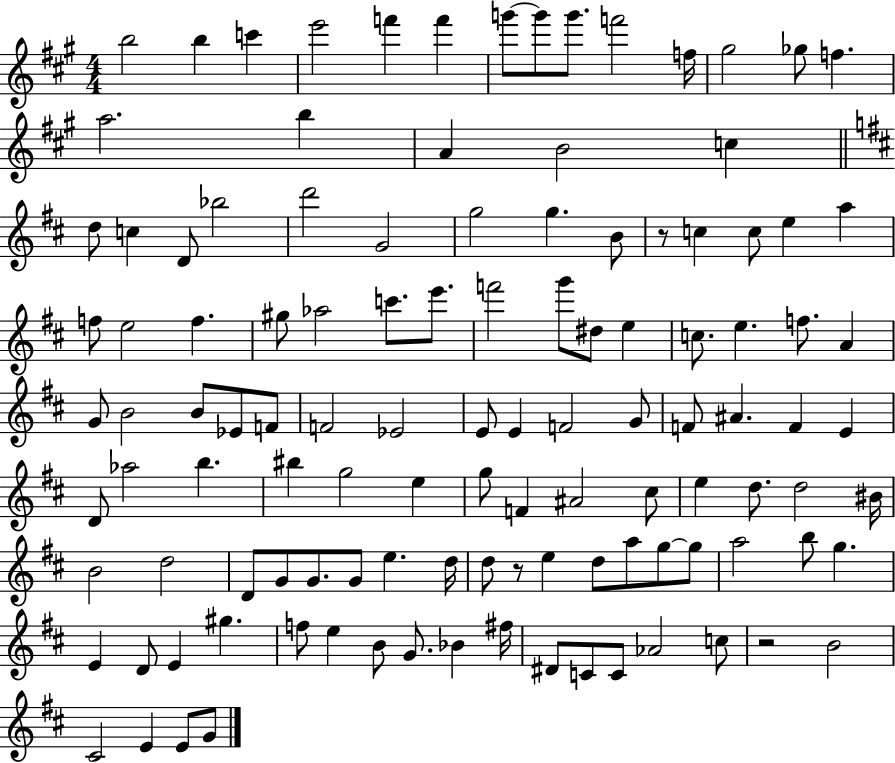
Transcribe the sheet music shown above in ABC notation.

X:1
T:
M:4/4
L:1/8
K:A
b4 b2 =c'2 | e'4 =f'2 =f'2 | =g'- =g' =g'3/2 =f'4 =f/2 | g4 _g =f3 |
a6 b2 | A2 B4 =c2 ||
K:Bm
d =c2 D _b4 | d'4 G4 | g4 g3 B | z =c2 =c e2 a2 |
=f e4 =f3 | ^g _a4 =c'3/2 e'3/2 | =f'4 g' ^d e2 | =c3/2 e3 =f3/2 A2 |
G B4 B _E =F | =F4 _E4 | E E2 =F4 G | =F ^A3 =F2 E2 |
D _a4 b3 | ^b2 g4 e2 | g =F2 ^A4 c | e2 d3/2 d4 ^B/2 |
B4 d4 | D G G3/2 G e3 d/2 | d z e2 d a g- g | a4 b g3 |
E2 D E2 ^g3 | =f e2 B G3/2 _B2 ^f/2 | ^D =C =C _A4 =c | z4 B4 |
C4 E2 E G |]